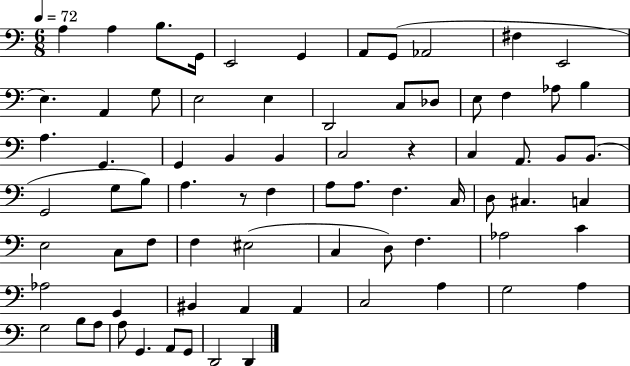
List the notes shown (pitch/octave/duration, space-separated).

A3/q A3/q B3/e. G2/s E2/h G2/q A2/e G2/e Ab2/h F#3/q E2/h E3/q. A2/q G3/e E3/h E3/q D2/h C3/e Db3/e E3/e F3/q Ab3/e B3/q A3/q. G2/q. G2/q B2/q B2/q C3/h R/q C3/q A2/e. B2/e B2/e. G2/h G3/e B3/e A3/q. R/e F3/q A3/e A3/e. F3/q. C3/s D3/e C#3/q. C3/q E3/h C3/e F3/e F3/q E#3/h C3/q D3/e F3/q. Ab3/h C4/q Ab3/h G2/q B#2/q A2/q A2/q C3/h A3/q G3/h A3/q G3/h B3/e A3/e A3/e G2/q. A2/e G2/e D2/h D2/q